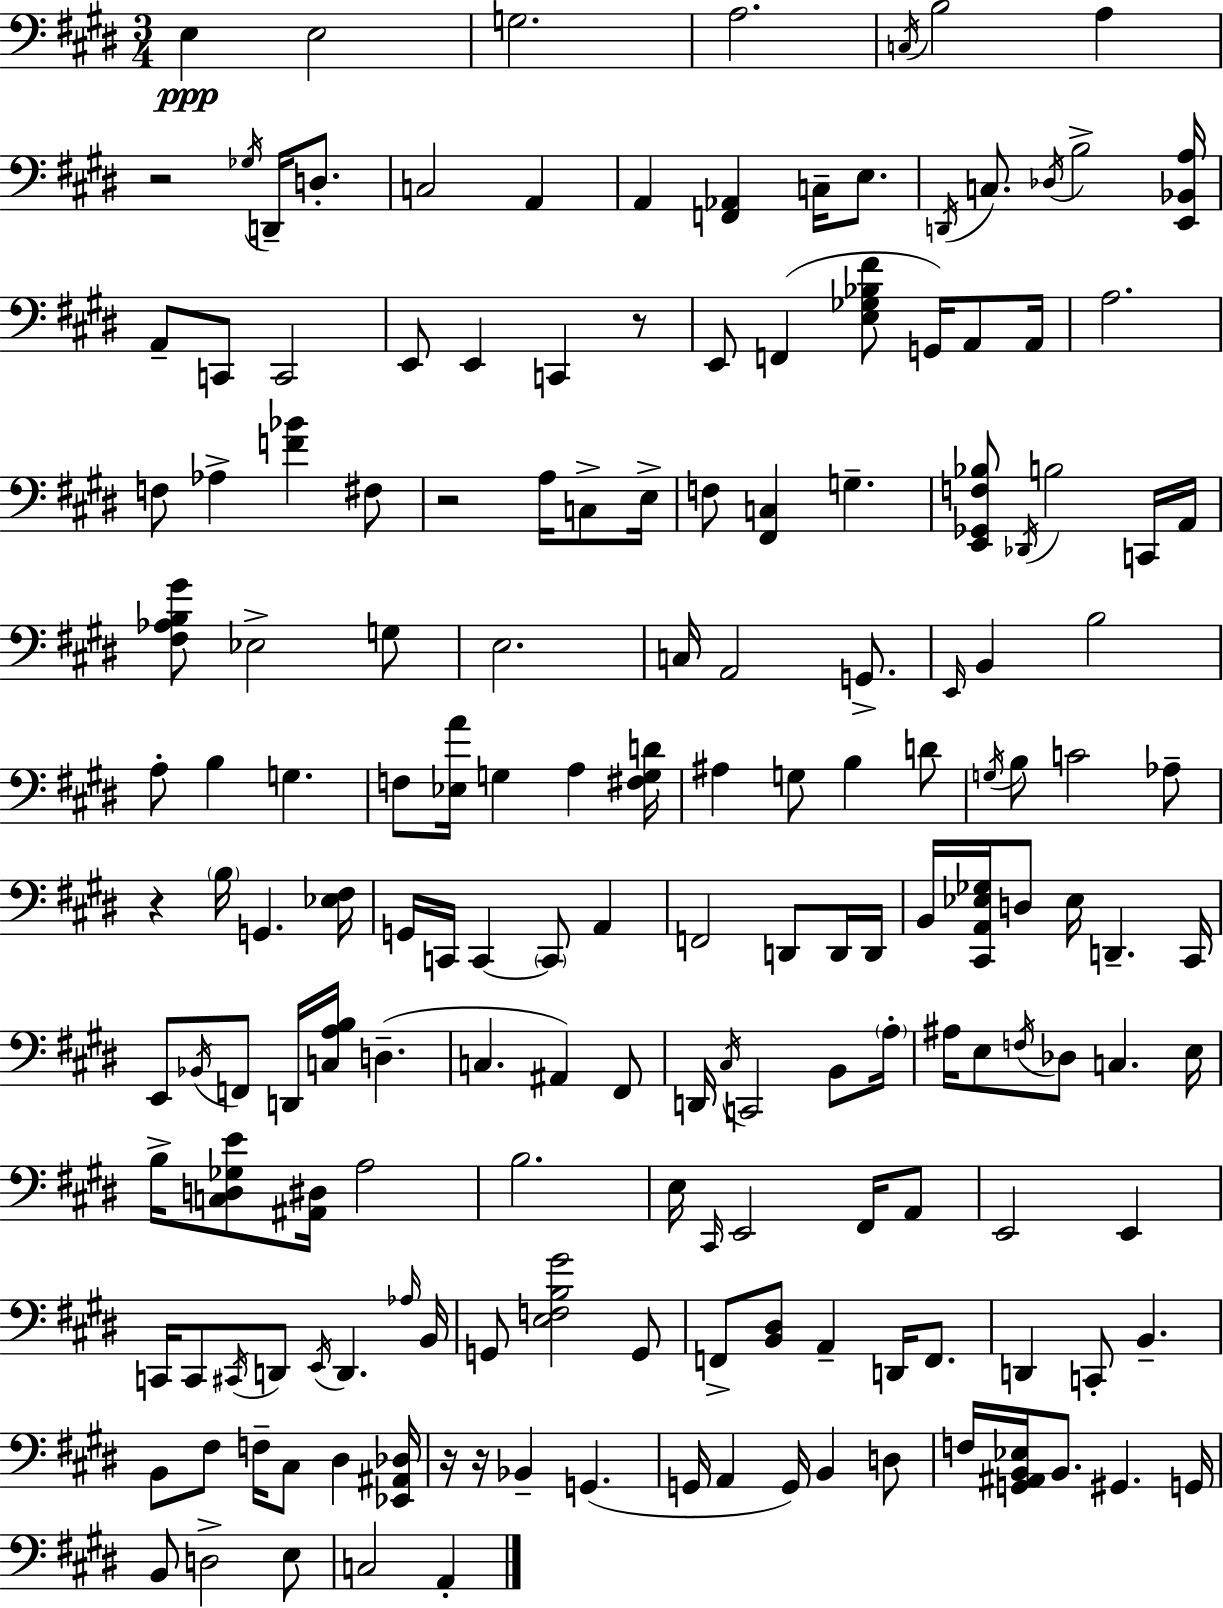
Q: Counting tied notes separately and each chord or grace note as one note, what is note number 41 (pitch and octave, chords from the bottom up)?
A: E3